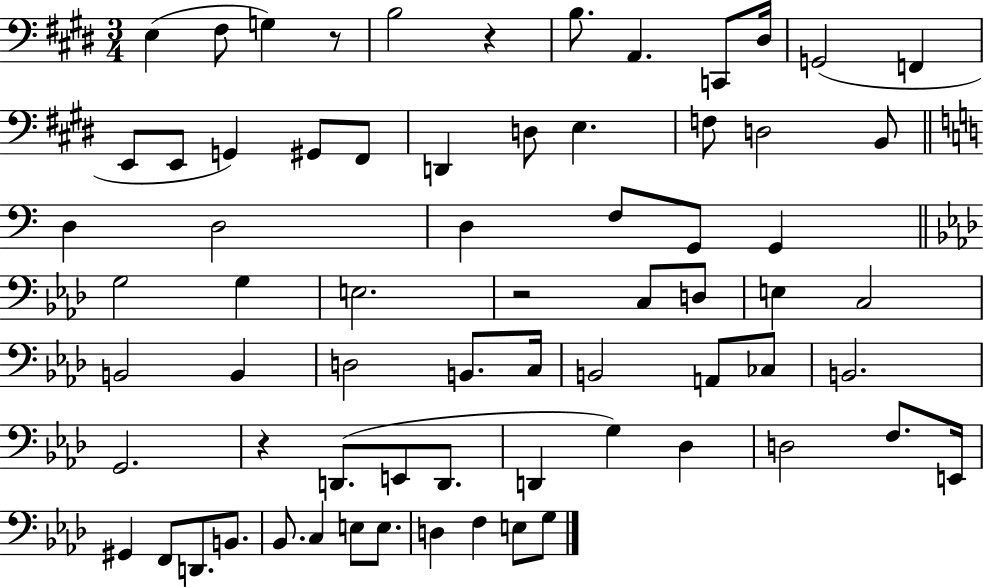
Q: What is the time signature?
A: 3/4